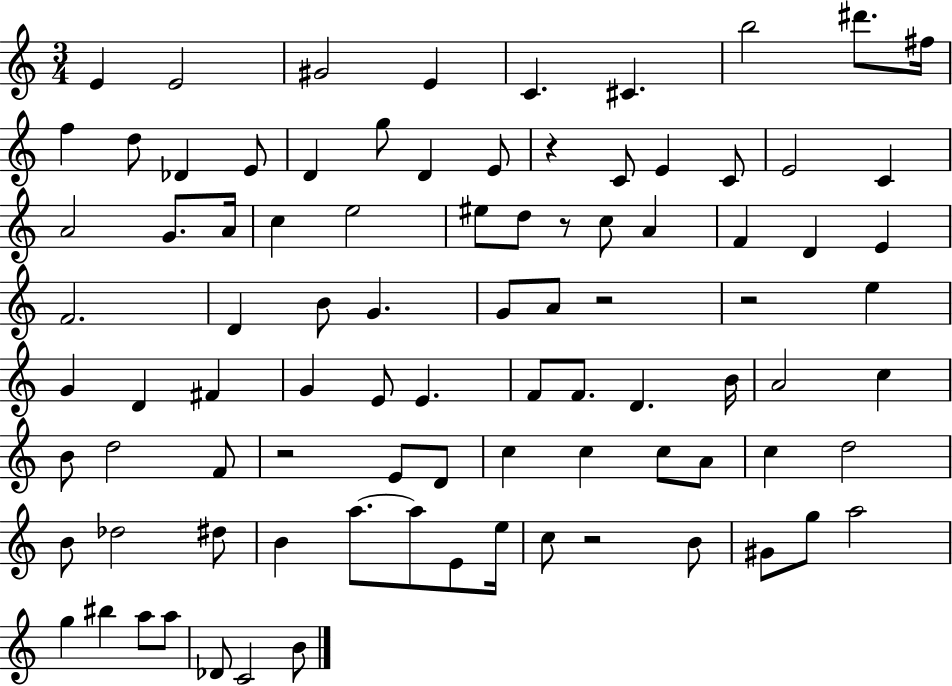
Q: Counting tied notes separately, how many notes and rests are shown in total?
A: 90